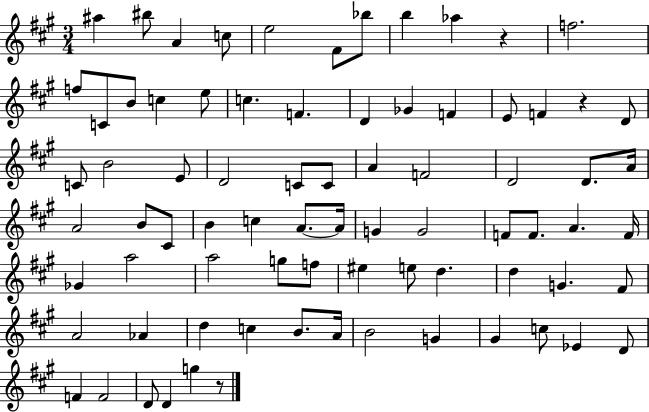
A#5/q B#5/e A4/q C5/e E5/h F#4/e Bb5/e B5/q Ab5/q R/q F5/h. F5/e C4/e B4/e C5/q E5/e C5/q. F4/q. D4/q Gb4/q F4/q E4/e F4/q R/q D4/e C4/e B4/h E4/e D4/h C4/e C4/e A4/q F4/h D4/h D4/e. A4/s A4/h B4/e C#4/e B4/q C5/q A4/e. A4/s G4/q G4/h F4/e F4/e. A4/q. F4/s Gb4/q A5/h A5/h G5/e F5/e E#5/q E5/e D5/q. D5/q G4/q. F#4/e A4/h Ab4/q D5/q C5/q B4/e. A4/s B4/h G4/q G#4/q C5/e Eb4/q D4/e F4/q F4/h D4/e D4/q G5/q R/e